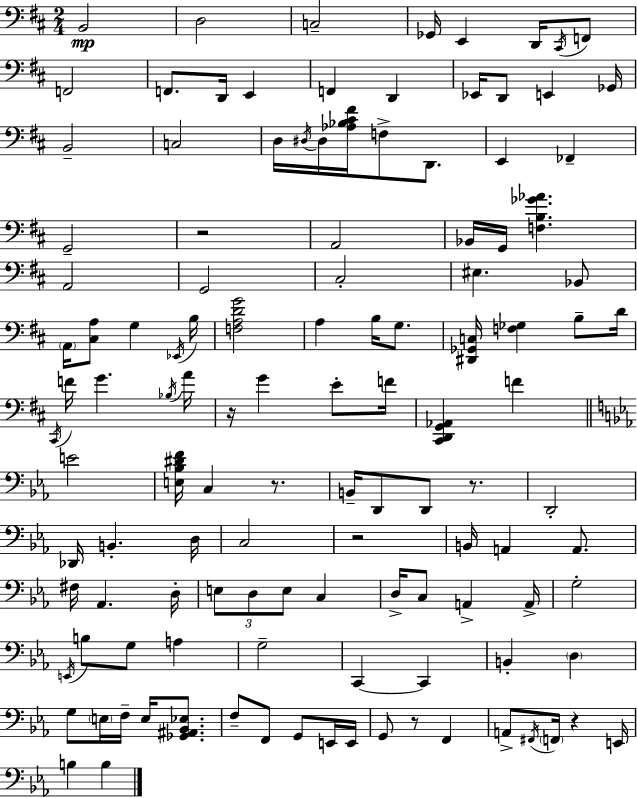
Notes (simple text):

B2/h D3/h C3/h Gb2/s E2/q D2/s {C#2/s} F2/e F2/h F2/e. D2/s E2/q F2/q D2/q Eb2/s D2/e E2/q Gb2/s B2/h C3/h D3/s {D#3/s} D#3/s [Ab3,Bb3,C#4,F#4]/s F3/e D2/e. E2/q Fb2/q G2/h R/h A2/h Bb2/s G2/s [F3,B3,Gb4,Ab4]/q. A2/h G2/h C#3/h E#3/q. Bb2/e A2/s [C#3,A3]/e G3/q {Eb2/s} B3/s [F3,A3,D4,G4]/h A3/q B3/s G3/e. [D#2,Gb2,C3]/s [F3,Gb3]/q B3/e D4/s {C#2/s} F4/s G4/q. {Bb3/s} A4/s R/s G4/q E4/e F4/s [C#2,D2,G2,Ab2]/q F4/q E4/h [E3,Bb3,D#4,F4]/s C3/q R/e. B2/s D2/e D2/e R/e. D2/h Db2/s B2/q. D3/s C3/h R/h B2/s A2/q A2/e. F#3/s Ab2/q. D3/s 3(E3/e D3/e E3/e) C3/q D3/s C3/e A2/q A2/s G3/h {E2/s} B3/e G3/e A3/q G3/h C2/q C2/q B2/q D3/q G3/e E3/s F3/s E3/s [Gb2,A#2,Bb2,Eb3]/e. F3/e F2/e G2/e E2/s E2/s G2/e R/e F2/q A2/e {F#2/s} F2/s R/q E2/s B3/q B3/q